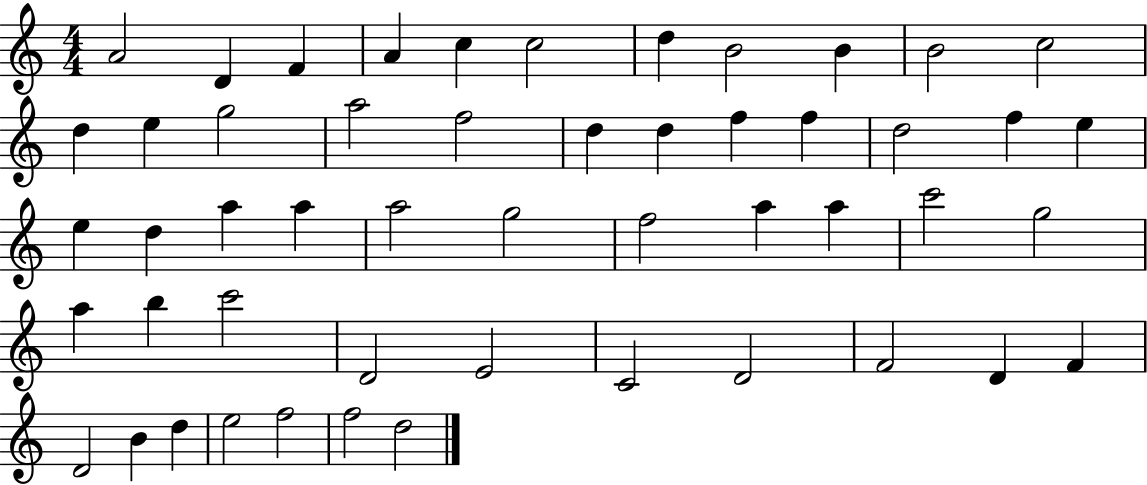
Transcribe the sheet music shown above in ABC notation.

X:1
T:
M:4/4
L:1/8
K:C
A4 D2 F2 | A2 c2 c4 | d2 B4 B2 | B4 c4 |
d2 e2 g4 | a4 f4 | d2 d2 f2 f2 | d4 f2 e2 |
e2 d2 a2 a2 | a4 g4 | f4 a2 a2 | c'4 g4 |
a2 b2 c'4 | D4 E4 | C4 D4 | F4 D2 F2 |
D4 B2 d2 | e4 f4 | f4 d4 |]